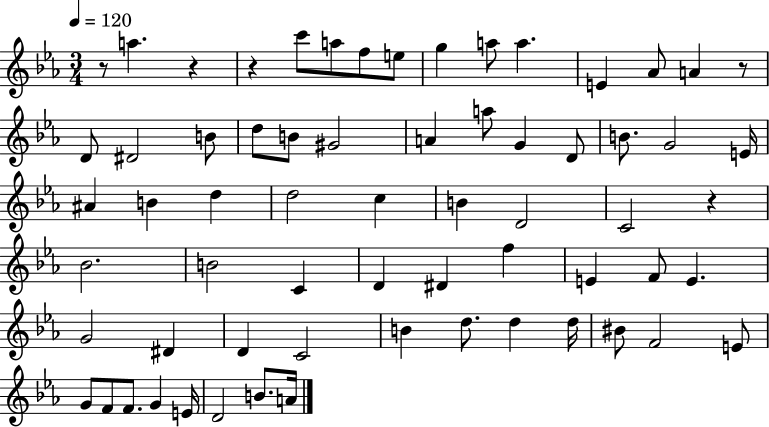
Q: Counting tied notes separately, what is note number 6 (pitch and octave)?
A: G5